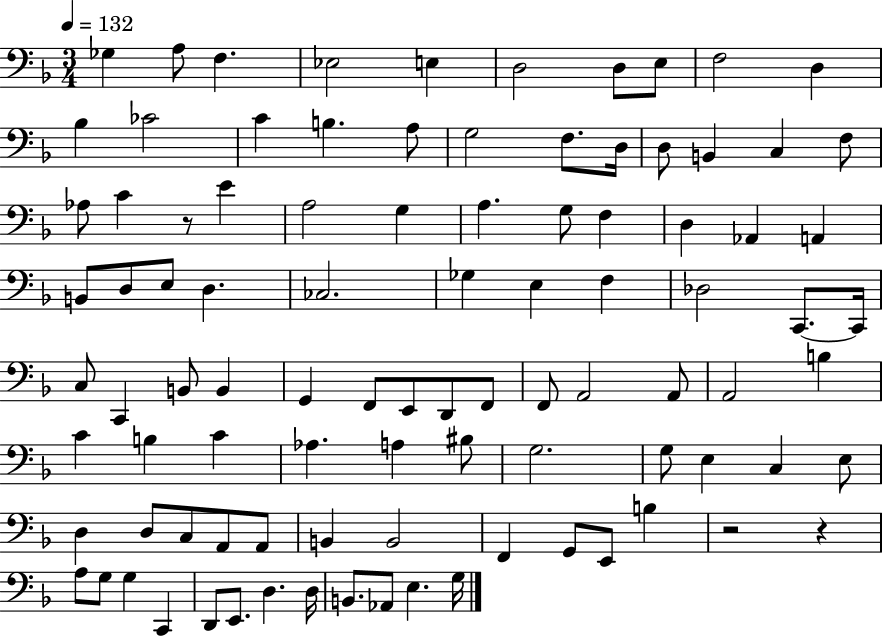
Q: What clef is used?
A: bass